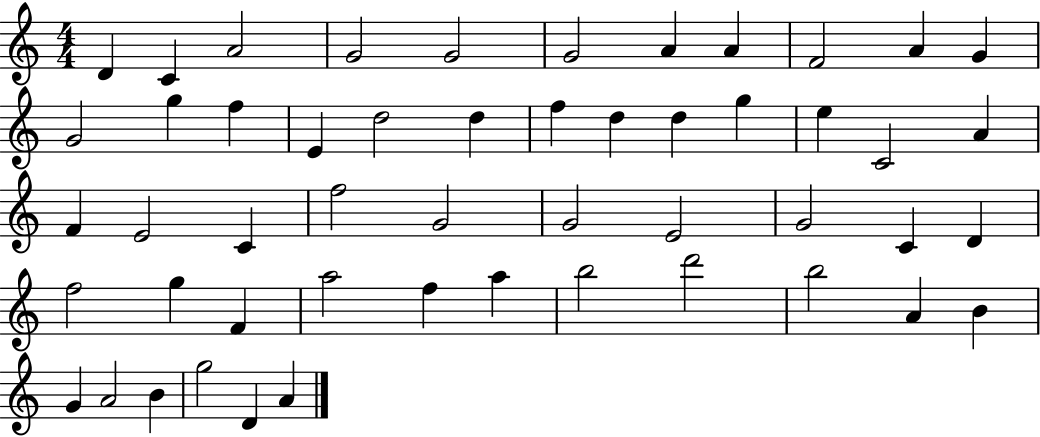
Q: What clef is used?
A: treble